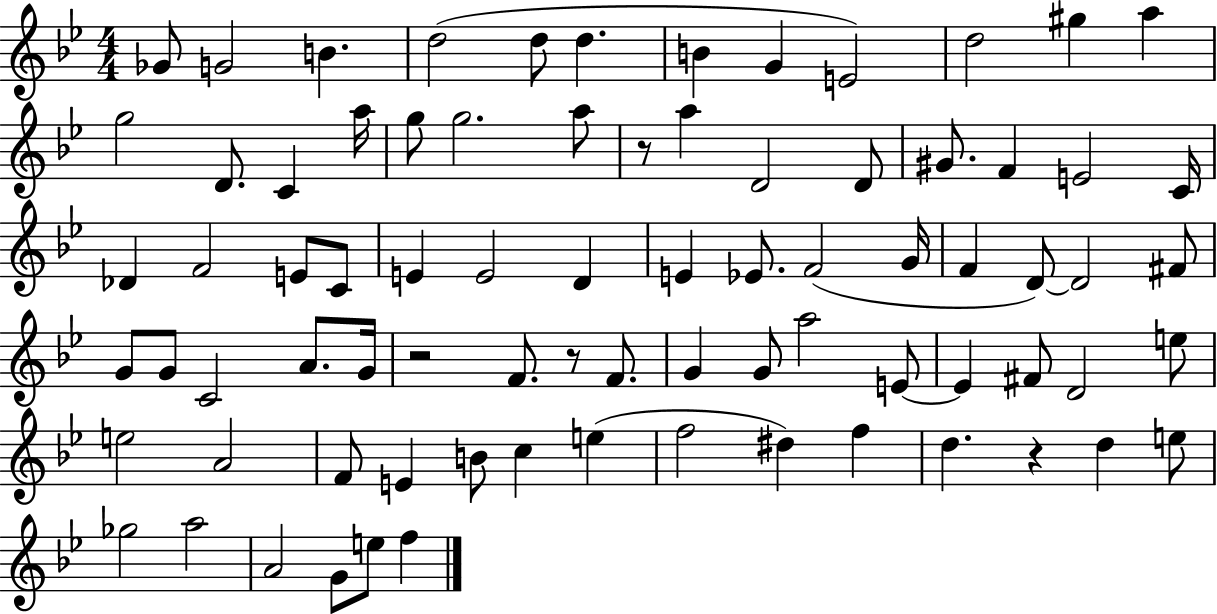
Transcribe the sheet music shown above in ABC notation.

X:1
T:
M:4/4
L:1/8
K:Bb
_G =G4 =B3 | (d4 d d3 | =B2 G2 =E4) | d4 ^g2 a2 |
g4 D3/2 C2 a/2 | g g6 a | z a2 D4 D | ^G3/2 F2 =E4 C/2 |
_D2 F4 =E C | =E2 =E4 D2 | =E2 _E3/2 (F4 G/2 | F2 D-) D4 ^F |
G G C4 A3/2 G/2 | z4 F3/2 z F3/2 | G2 G a4 =E- | =E2 ^F D4 =e |
=e4 A4 | F =E2 =B c2 (=e2 | f4 ^d2) f2 | d3 z2 d2 =e |
_g4 a4 | A4 G =e f2 |]